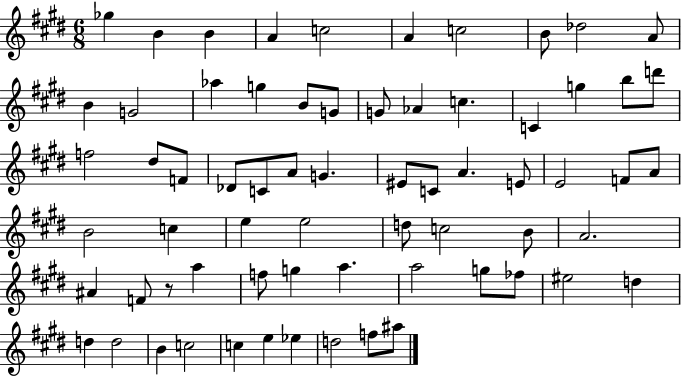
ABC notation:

X:1
T:
M:6/8
L:1/8
K:E
_g2 B2 B2 | A2 =c4 | A2 =c4 | B _d4 A |
B2 =G4 | _a2 =g2 B =G | =G _A2 =c3 | =C2 =g2 b =d' |
=f4 d =F | _D =C A =G3 | ^E =C A3 =E | E4 =F A |
B4 =c2 | e2 e4 | =d =c4 B | A6 |
^A2 =F z =a2 | =f =g2 a3 | a4 =g _f | ^e4 =d2 |
=d2 =d4 | B2 =c4 | =c2 e2 _e2 | =d4 =f ^a |]